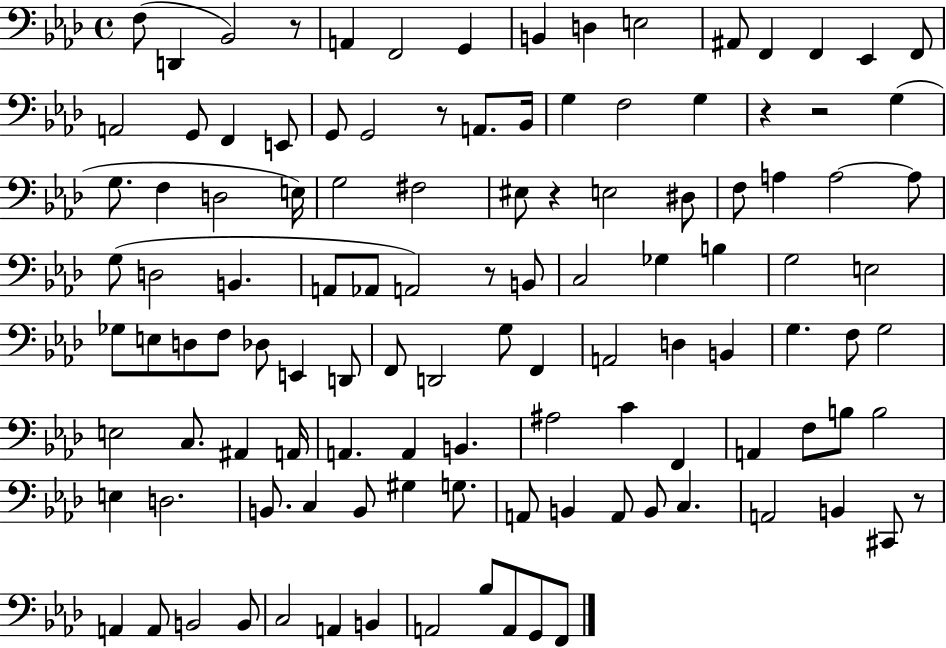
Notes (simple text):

F3/e D2/q Bb2/h R/e A2/q F2/h G2/q B2/q D3/q E3/h A#2/e F2/q F2/q Eb2/q F2/e A2/h G2/e F2/q E2/e G2/e G2/h R/e A2/e. Bb2/s G3/q F3/h G3/q R/q R/h G3/q G3/e. F3/q D3/h E3/s G3/h F#3/h E#3/e R/q E3/h D#3/e F3/e A3/q A3/h A3/e G3/e D3/h B2/q. A2/e Ab2/e A2/h R/e B2/e C3/h Gb3/q B3/q G3/h E3/h Gb3/e E3/e D3/e F3/e Db3/e E2/q D2/e F2/e D2/h G3/e F2/q A2/h D3/q B2/q G3/q. F3/e G3/h E3/h C3/e. A#2/q A2/s A2/q. A2/q B2/q. A#3/h C4/q F2/q A2/q F3/e B3/e B3/h E3/q D3/h. B2/e. C3/q B2/e G#3/q G3/e. A2/e B2/q A2/e B2/e C3/q. A2/h B2/q C#2/e R/e A2/q A2/e B2/h B2/e C3/h A2/q B2/q A2/h Bb3/e A2/e G2/e F2/e